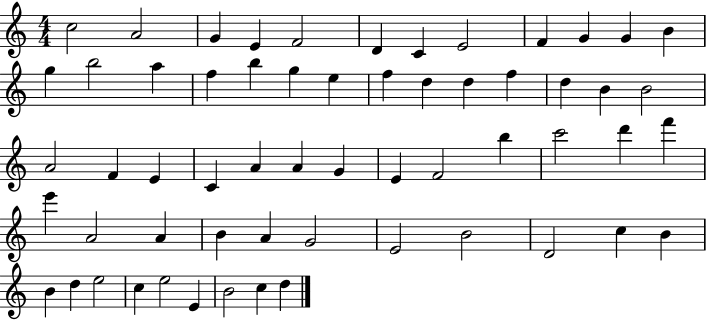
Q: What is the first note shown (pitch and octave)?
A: C5